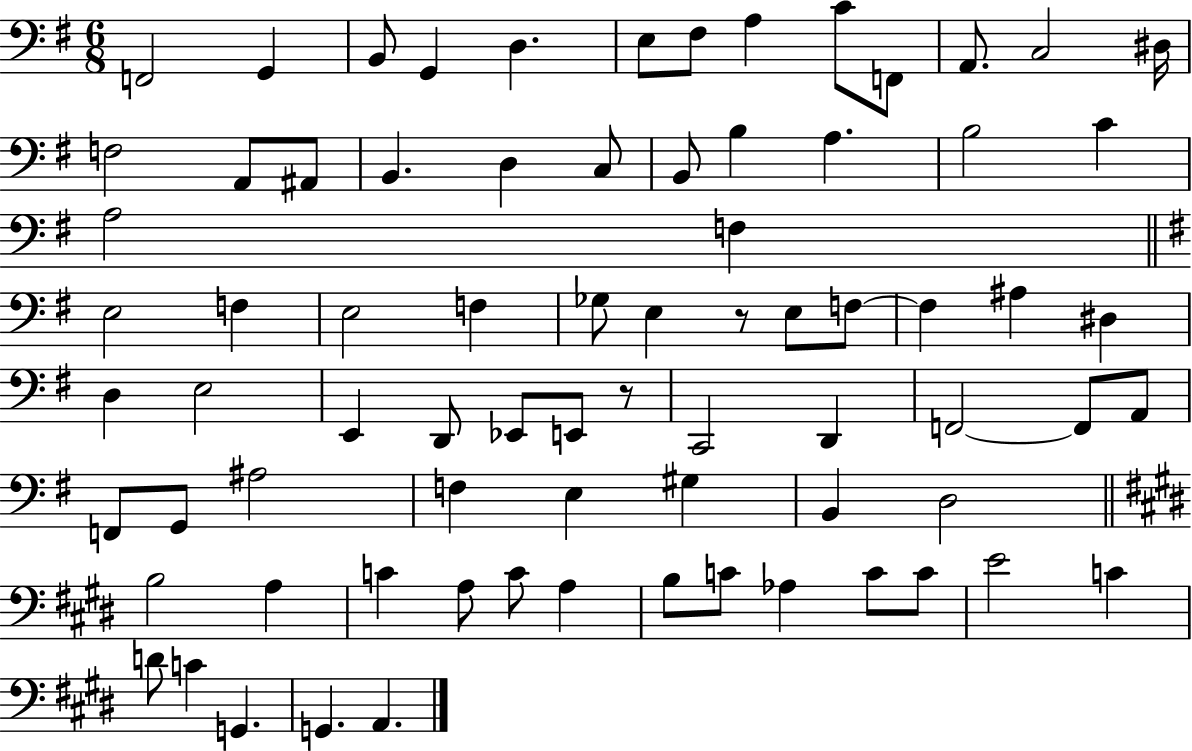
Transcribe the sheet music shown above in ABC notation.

X:1
T:
M:6/8
L:1/8
K:G clef=bass
=F,,4 G,,2 | B,, G,,2 D,3 | E, F, A,2 C =F,, | A,,3/2 C,4 ^D,/2 |
=F,4 A,, ^A,, | B,,3 D,2 C, | B,, B,2 A,3 | B,4 C2 |
A,4 =F,2 ||
K:Em clef=bass
E,4 =F,2 | E,4 =F,2 | _G, E,2 z E, =F,- | =F,2 ^A,2 ^D,2 |
D,2 E,4 | E,,2 D,, _E,, =E,, z | C,,4 D,,2 | =F,,4- =F,, A,, |
=F,, G,, ^A,4 | =F,2 E,2 ^G,2 | B,,2 D,4 ||
K:E clef=bass
B,4 A,2 | =C2 A, =C A,2 | B, =C _A,2 =C =C | E4 =C2 |
=D =C2 =G,,3 | =G,,3 A,,3 |]